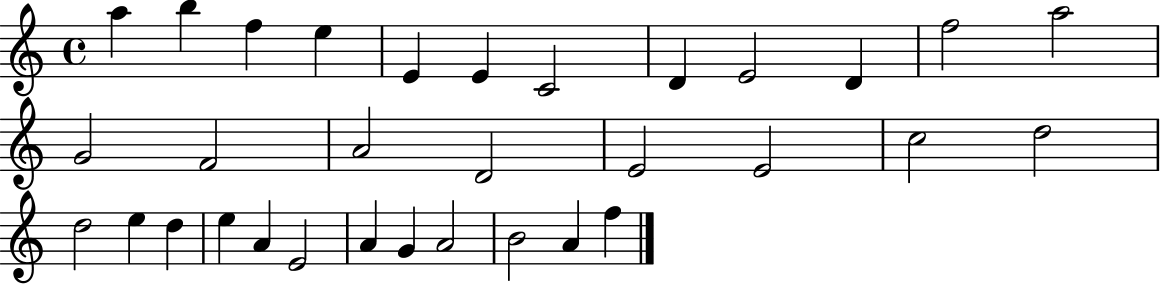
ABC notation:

X:1
T:
M:C
L:1/8
K:C
a2 b2 f2 e2 | E2 E2 C4 | D2 E4 D2 | f4 a4 |
G4 F4 | A4 D4 | E4 E4 | c4 d4 |
d4 e2 d2 | e2 A2 E4 | A2 G2 A4 | B4 A2 f2 |]